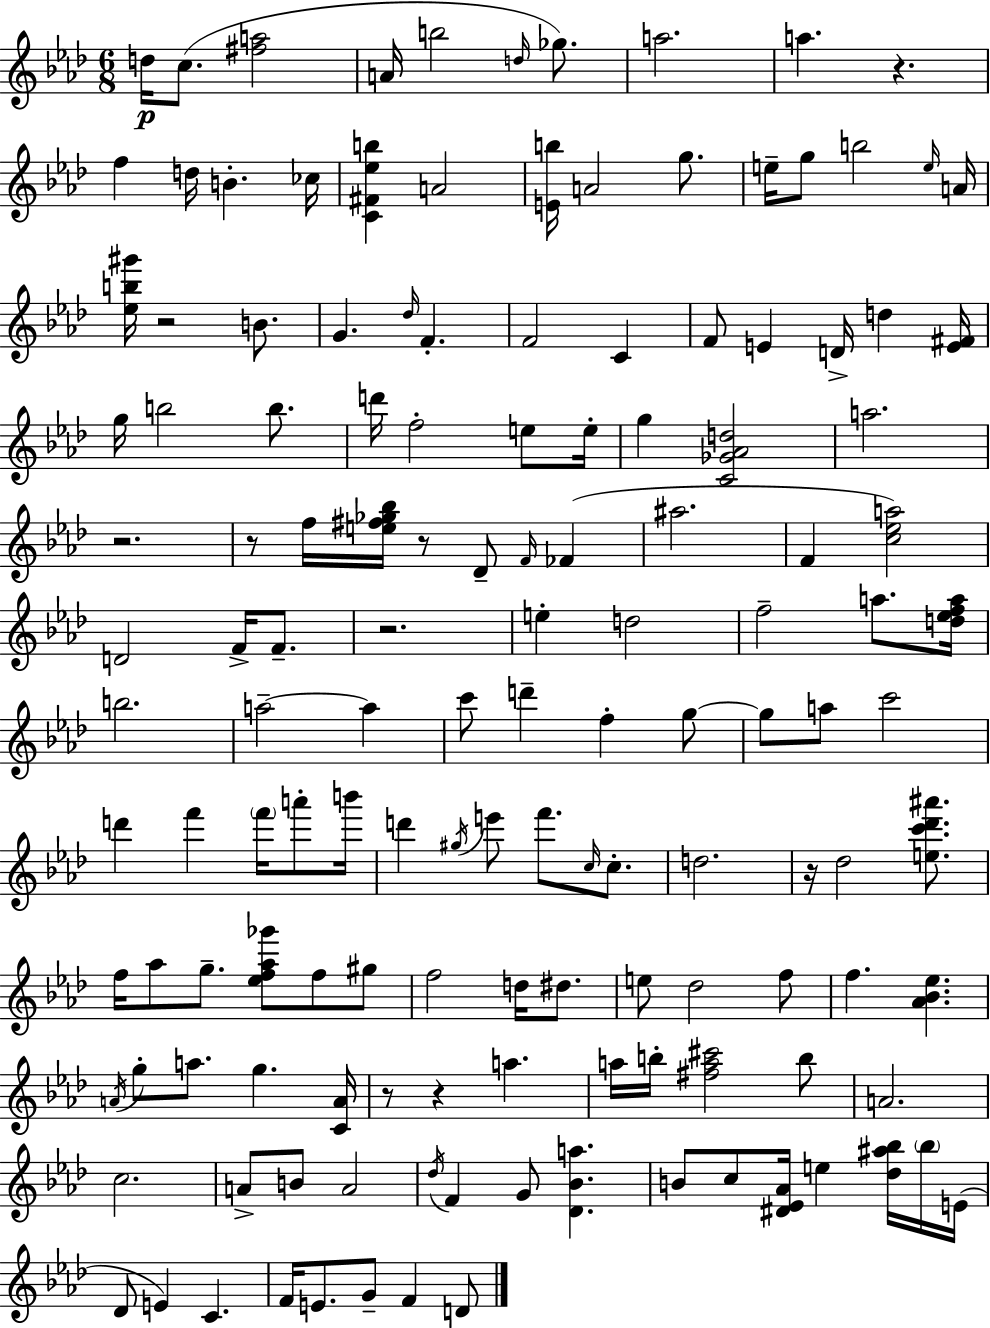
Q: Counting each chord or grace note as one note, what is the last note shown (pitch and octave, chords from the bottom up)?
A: D4